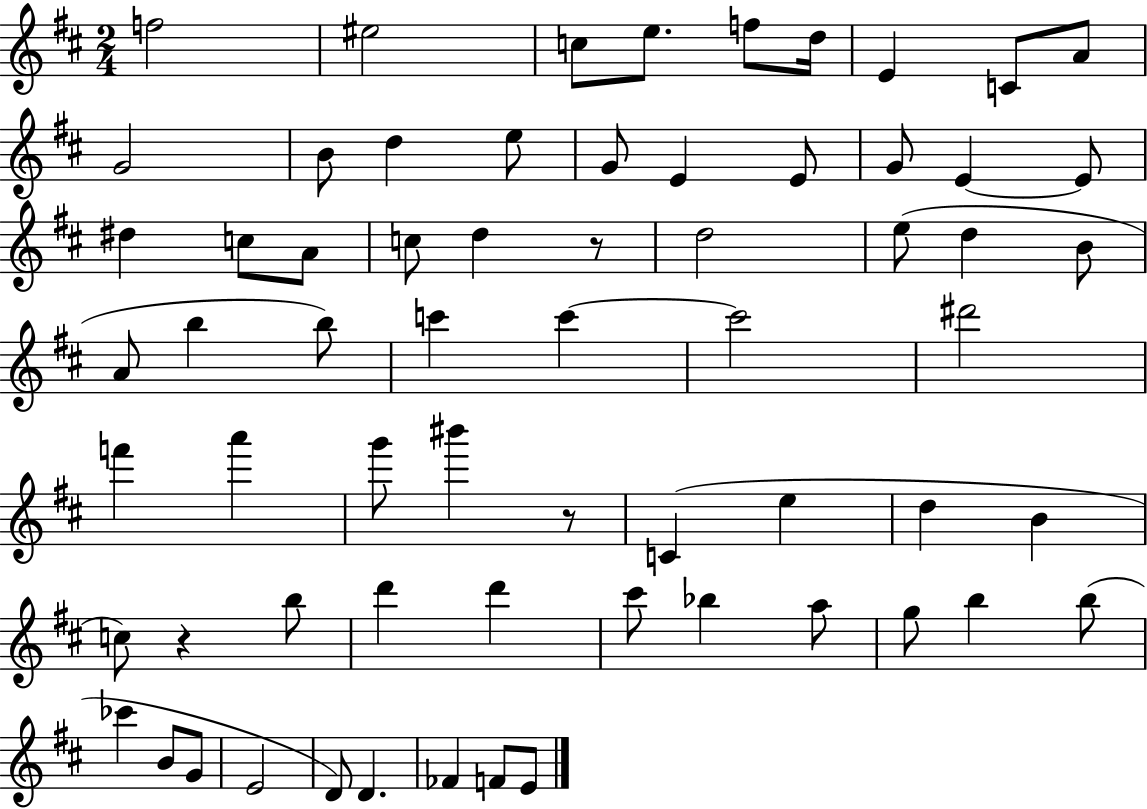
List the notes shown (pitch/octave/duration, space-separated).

F5/h E#5/h C5/e E5/e. F5/e D5/s E4/q C4/e A4/e G4/h B4/e D5/q E5/e G4/e E4/q E4/e G4/e E4/q E4/e D#5/q C5/e A4/e C5/e D5/q R/e D5/h E5/e D5/q B4/e A4/e B5/q B5/e C6/q C6/q C6/h D#6/h F6/q A6/q G6/e B#6/q R/e C4/q E5/q D5/q B4/q C5/e R/q B5/e D6/q D6/q C#6/e Bb5/q A5/e G5/e B5/q B5/e Cb6/q B4/e G4/e E4/h D4/e D4/q. Fb4/q F4/e E4/e